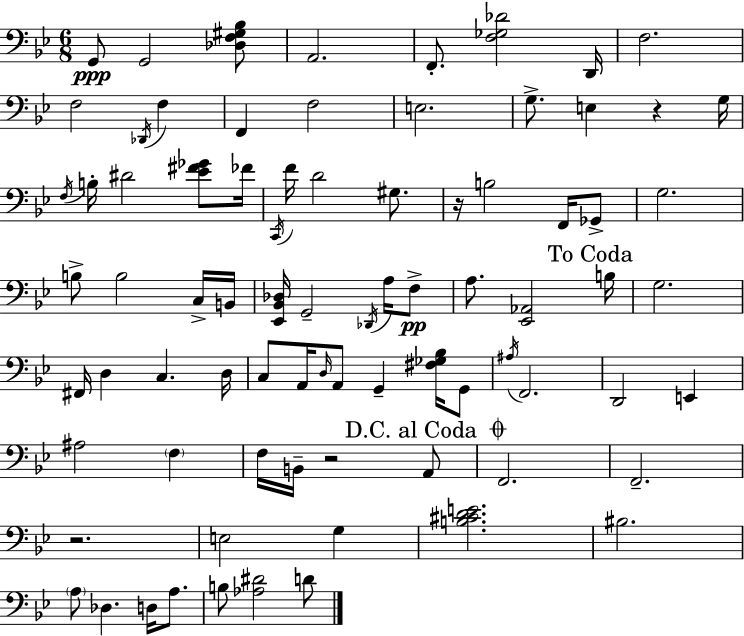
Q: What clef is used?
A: bass